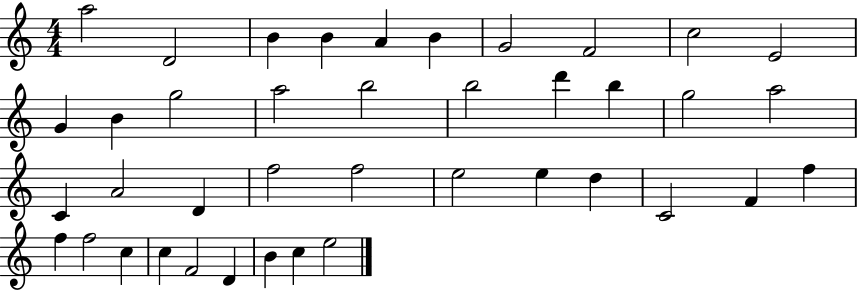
A5/h D4/h B4/q B4/q A4/q B4/q G4/h F4/h C5/h E4/h G4/q B4/q G5/h A5/h B5/h B5/h D6/q B5/q G5/h A5/h C4/q A4/h D4/q F5/h F5/h E5/h E5/q D5/q C4/h F4/q F5/q F5/q F5/h C5/q C5/q F4/h D4/q B4/q C5/q E5/h